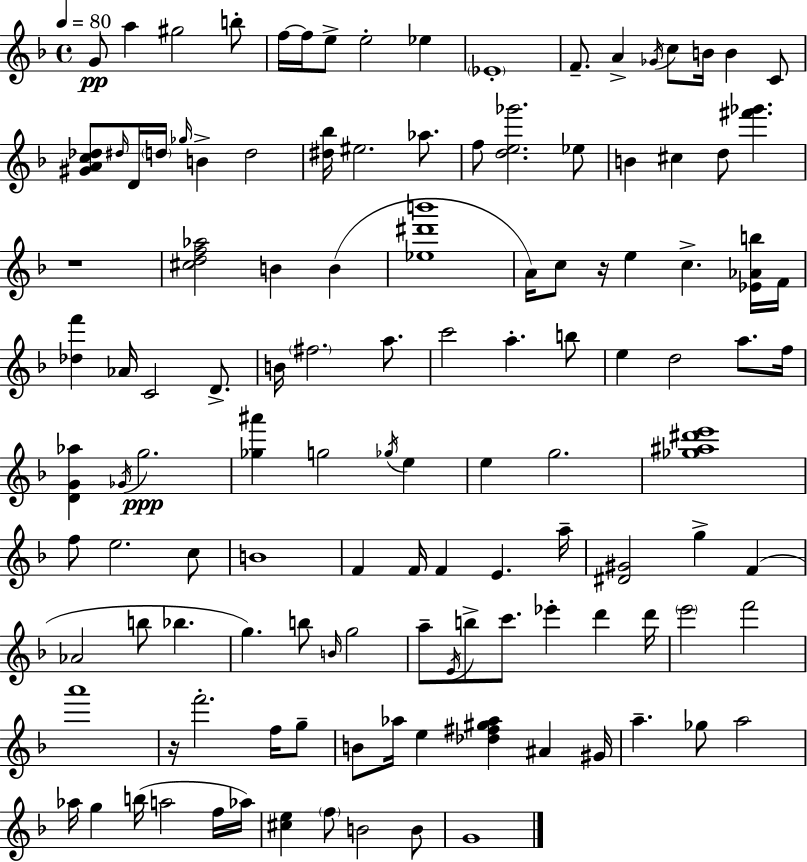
{
  \clef treble
  \time 4/4
  \defaultTimeSignature
  \key d \minor
  \tempo 4 = 80
  g'8\pp a''4 gis''2 b''8-. | f''16~ f''16 e''8-> e''2-. ees''4 | \parenthesize ees'1-. | f'8.-- a'4-> \acciaccatura { ges'16 } c''8 b'16 b'4 c'8 | \break <gis' a' c'' des''>8 \grace { dis''16 } d'16 \parenthesize d''16 \grace { ges''16 } b'4-> d''2 | <dis'' bes''>16 eis''2. aes''8. | f''8 <d'' e'' ges'''>2. ees''8 | b'4 cis''4 d''8 <fis''' ges'''>4. | \break r1 | <cis'' d'' f'' aes''>2 b'4 b'4( | <ees'' dis''' b'''>1 | a'16) c''8 r16 e''4 c''4.-> <ees' aes' b''>16 f'16 | \break <des'' f'''>4 aes'16 c'2 d'8.-> | b'16 \parenthesize fis''2. a''8. | c'''2 a''4.-. b''8 | e''4 d''2 a''8. f''16 | \break <d' g' aes''>4 \acciaccatura { ges'16 }\ppp g''2. | <ges'' ais'''>4 g''2 \acciaccatura { ges''16 } e''4 | e''4 g''2. | <ges'' ais'' dis''' e'''>1 | \break f''8 e''2. c''8 | b'1 | f'4 f'16 f'4 e'4. a''16-- | <dis' gis'>2 g''4-> f'4( | \break aes'2 b''8 bes''4. | g''4.) b''8 \grace { b'16 } g''2 | a''8-- \acciaccatura { e'16 } b''8-> c'''8. ees'''4-. d'''4 d'''16 | \parenthesize e'''2 f'''2 | \break a'''1 | r16 f'''2.-. f''16 g''8-- | b'8 aes''16 e''4 <des'' fis'' gis'' aes''>4 ais'4 gis'16 | a''4.-- ges''8 a''2 | \break aes''16 g''4 b''16( a''2 f''16 aes''16) | <cis'' e''>4 \parenthesize f''8 b'2 b'8 | g'1 | \bar "|."
}